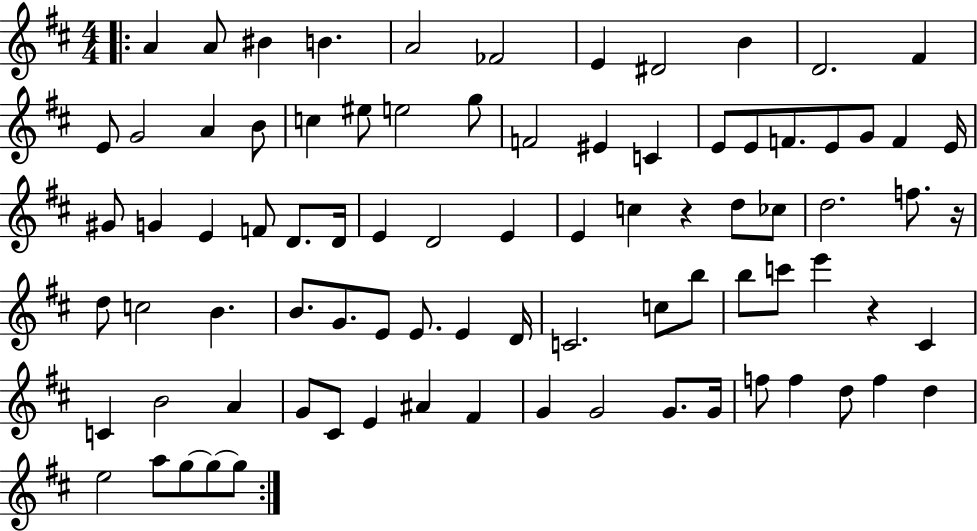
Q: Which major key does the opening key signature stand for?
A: D major